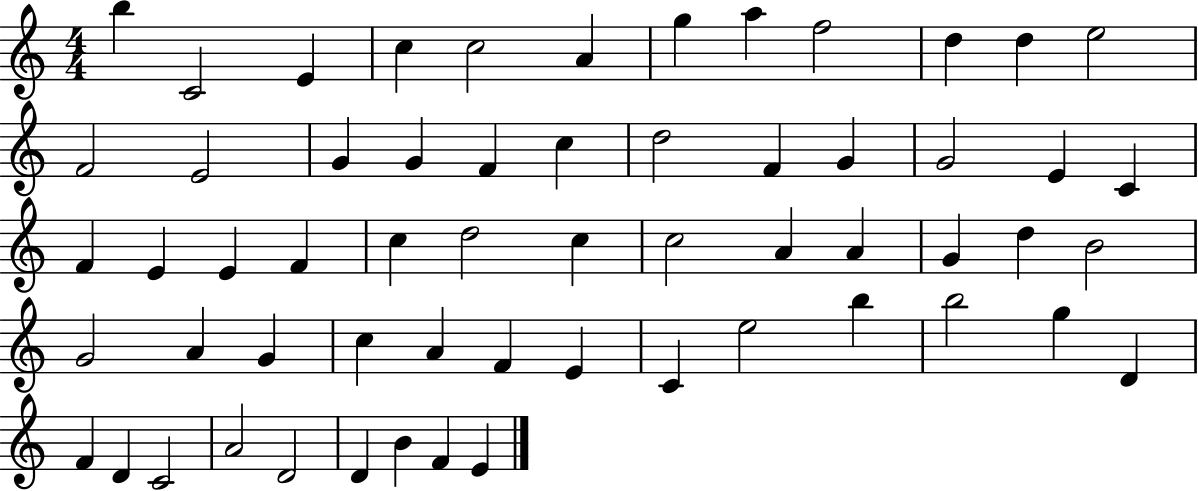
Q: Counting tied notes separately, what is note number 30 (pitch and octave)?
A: D5